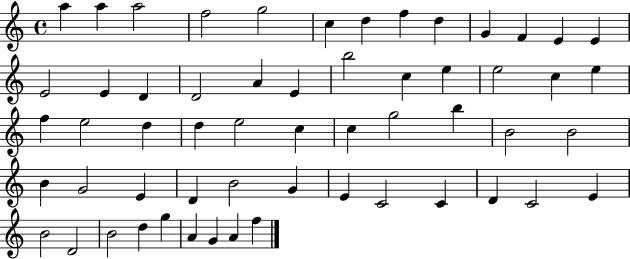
{
  \clef treble
  \time 4/4
  \defaultTimeSignature
  \key c \major
  a''4 a''4 a''2 | f''2 g''2 | c''4 d''4 f''4 d''4 | g'4 f'4 e'4 e'4 | \break e'2 e'4 d'4 | d'2 a'4 e'4 | b''2 c''4 e''4 | e''2 c''4 e''4 | \break f''4 e''2 d''4 | d''4 e''2 c''4 | c''4 g''2 b''4 | b'2 b'2 | \break b'4 g'2 e'4 | d'4 b'2 g'4 | e'4 c'2 c'4 | d'4 c'2 e'4 | \break b'2 d'2 | b'2 d''4 g''4 | a'4 g'4 a'4 f''4 | \bar "|."
}